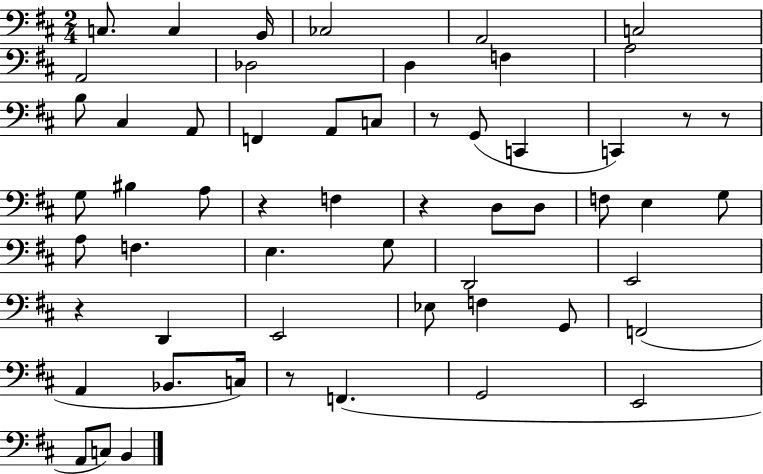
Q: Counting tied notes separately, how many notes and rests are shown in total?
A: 57